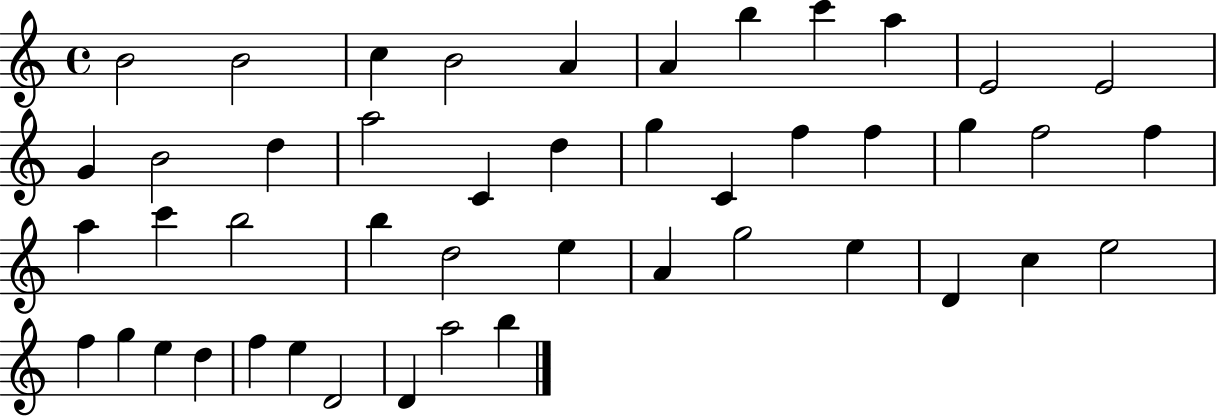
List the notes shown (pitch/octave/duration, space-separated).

B4/h B4/h C5/q B4/h A4/q A4/q B5/q C6/q A5/q E4/h E4/h G4/q B4/h D5/q A5/h C4/q D5/q G5/q C4/q F5/q F5/q G5/q F5/h F5/q A5/q C6/q B5/h B5/q D5/h E5/q A4/q G5/h E5/q D4/q C5/q E5/h F5/q G5/q E5/q D5/q F5/q E5/q D4/h D4/q A5/h B5/q